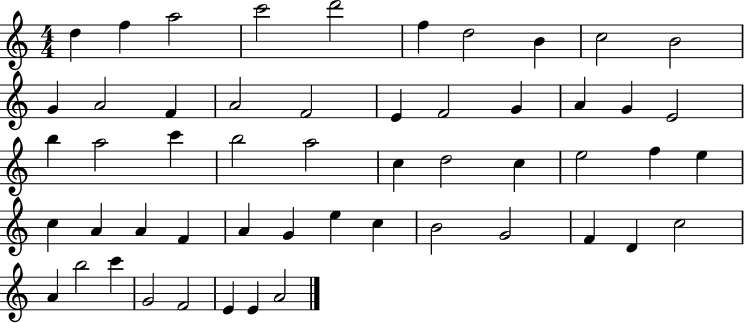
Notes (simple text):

D5/q F5/q A5/h C6/h D6/h F5/q D5/h B4/q C5/h B4/h G4/q A4/h F4/q A4/h F4/h E4/q F4/h G4/q A4/q G4/q E4/h B5/q A5/h C6/q B5/h A5/h C5/q D5/h C5/q E5/h F5/q E5/q C5/q A4/q A4/q F4/q A4/q G4/q E5/q C5/q B4/h G4/h F4/q D4/q C5/h A4/q B5/h C6/q G4/h F4/h E4/q E4/q A4/h